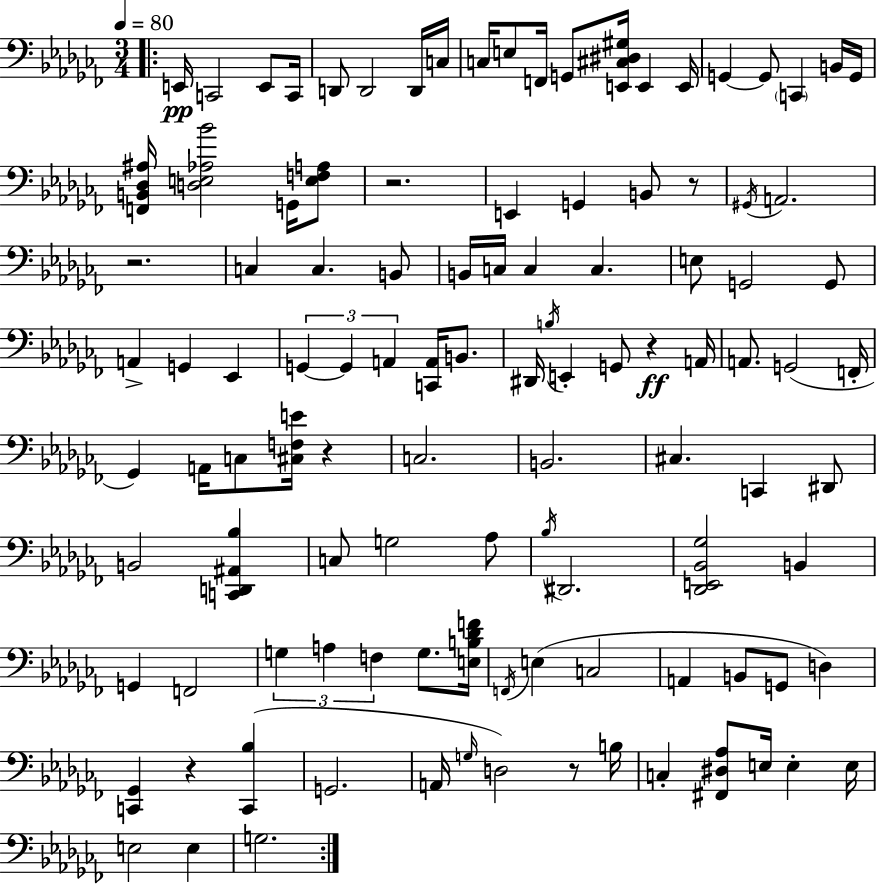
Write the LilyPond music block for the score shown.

{
  \clef bass
  \numericTimeSignature
  \time 3/4
  \key aes \minor
  \tempo 4 = 80
  \repeat volta 2 { \bar ".|:" e,16\pp c,2 e,8 c,16 | d,8 d,2 d,16 c16 | c16 e8 f,16 g,8 <e, cis dis gis>16 e,4 e,16 | g,4~ g,8 \parenthesize c,4 b,16 g,16 | \break <f, b, des ais>16 <d e aes bes'>2 g,16 <e f a>8 | r2. | e,4 g,4 b,8 r8 | \acciaccatura { gis,16 } a,2. | \break r2. | c4 c4. b,8 | b,16 c16 c4 c4. | e8 g,2 g,8 | \break a,4-> g,4 ees,4 | \tuplet 3/2 { g,4~ g,4 a,4 } <c, a,>16 b,8. | dis,16 \acciaccatura { b16 } e,4-. g,8 r4\ff a,16 | a,8. g,2( f,16-. | \break ges,4) a,16 c8 <cis f e'>16 r4 | c2. | b,2. | cis4. c,4 dis,8 | \break b,2 <c, d, ais, bes>4 | c8 g2 aes8 | \acciaccatura { bes16 } dis,2. | <des, e, bes, ges>2 b,4 | \break g,4 f,2 | \tuplet 3/2 { g4 a4 f4 } g8. <e b des' f'>16 | \acciaccatura { f,16 } e4( c2 | a,4 b,8 g,8 d4) | \break <c, ges,>4 r4 <c, bes>4( | g,2. | a,16 \grace { g16 } d2) r8 b16 | c4-. <fis, dis aes>8 e16 e4-. e16 | \break e2 e4 | g2. | }
}